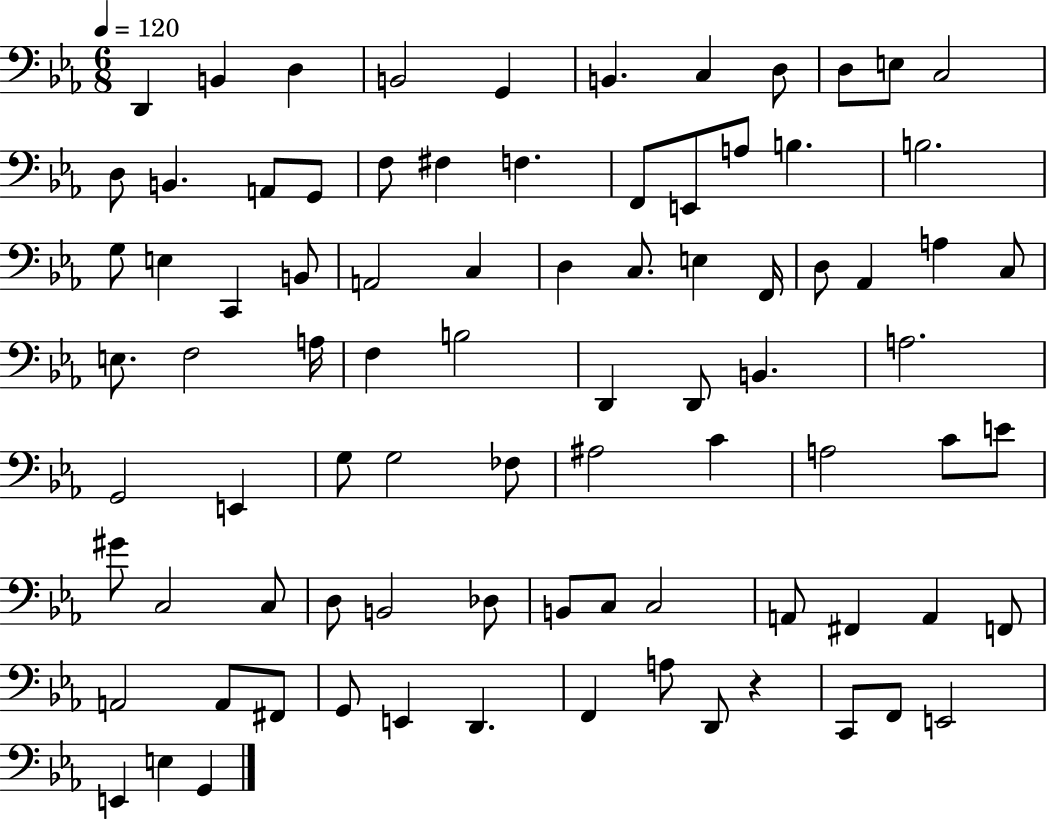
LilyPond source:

{
  \clef bass
  \numericTimeSignature
  \time 6/8
  \key ees \major
  \tempo 4 = 120
  d,4 b,4 d4 | b,2 g,4 | b,4. c4 d8 | d8 e8 c2 | \break d8 b,4. a,8 g,8 | f8 fis4 f4. | f,8 e,8 a8 b4. | b2. | \break g8 e4 c,4 b,8 | a,2 c4 | d4 c8. e4 f,16 | d8 aes,4 a4 c8 | \break e8. f2 a16 | f4 b2 | d,4 d,8 b,4. | a2. | \break g,2 e,4 | g8 g2 fes8 | ais2 c'4 | a2 c'8 e'8 | \break gis'8 c2 c8 | d8 b,2 des8 | b,8 c8 c2 | a,8 fis,4 a,4 f,8 | \break a,2 a,8 fis,8 | g,8 e,4 d,4. | f,4 a8 d,8 r4 | c,8 f,8 e,2 | \break e,4 e4 g,4 | \bar "|."
}